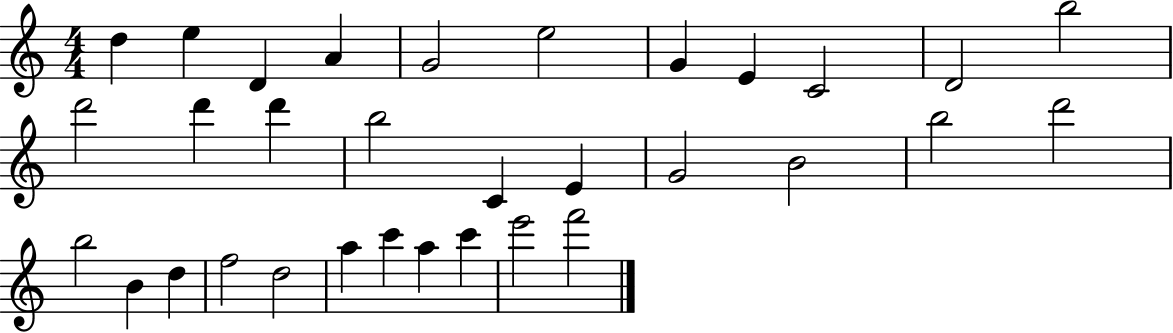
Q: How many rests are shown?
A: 0